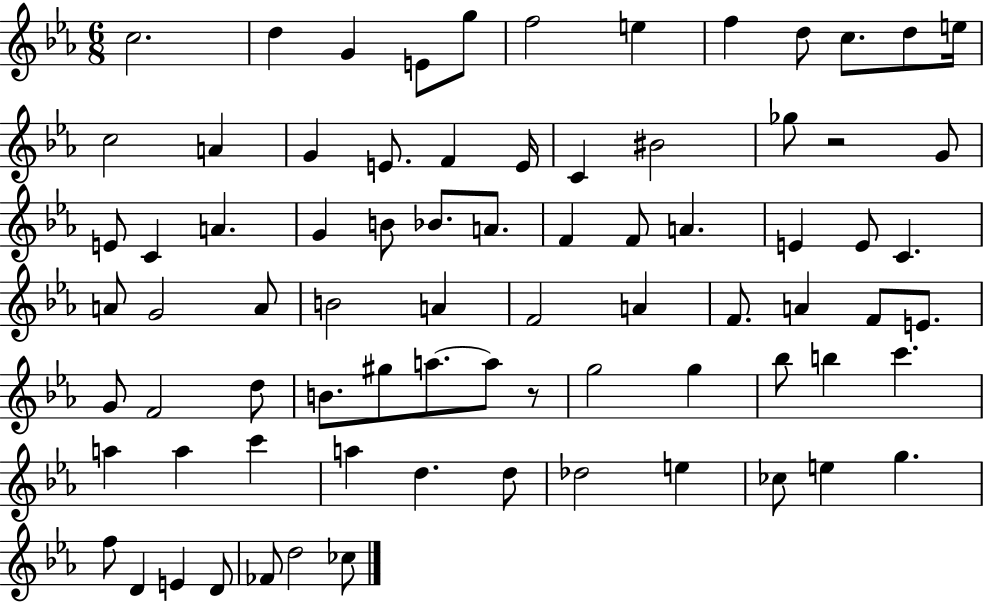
X:1
T:
M:6/8
L:1/8
K:Eb
c6 | d2 G2 =E g | f4 =e2 | f2 d c3/2 d =e/2 |
c4 =A2 | G2 =E3/2 F2 =E/2 | C2 ^B4 | _g z4 =G |
=E C2 =A3 | G2 =B _B3/2 =A3/2 | F2 F =A3 | =E2 =E C3 |
=A G4 =A | =B4 =A2 | F4 =A2 | F3/2 =A2 F =E3/2 |
G F4 d | =B3/2 ^g =a3/2- =a z | g4 g2 | b =b2 c'3 |
=a2 =a2 c'2 | =a2 d3 d | _d4 =e2 | _c =e2 g3 |
f D2 =E2 D | _F d4 _c |]